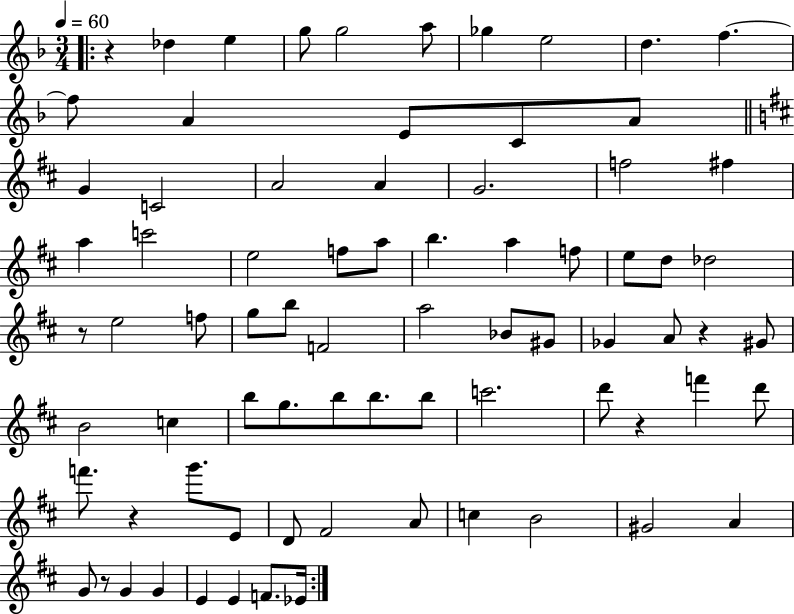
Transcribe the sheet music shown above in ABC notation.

X:1
T:
M:3/4
L:1/8
Q:1/4=60
K:F
|: z2 _d2 e2 | g g4 a | _g2 e4 | d3 f3- |
f A2 E C A ||
K:D
G2 =C4 | A4 A2 | G6 | =f4 ^f2 |
a2 =c'4 | e4 =f a | b3 a2 =f | e d _d4 |
z e4 =f | g b =F4 | a4 _B ^G | _G2 A z2 ^G |
B4 =c2 | b g3/2 b b3/2 b | =c'6 | d' z2 =f'2 d' |
=f'3/2 z2 g'3/2 E | D F4 A | =c2 B4 | ^G4 A2 |
G z G2 G2 | E2 E2 =F3/2 _E/2 :|